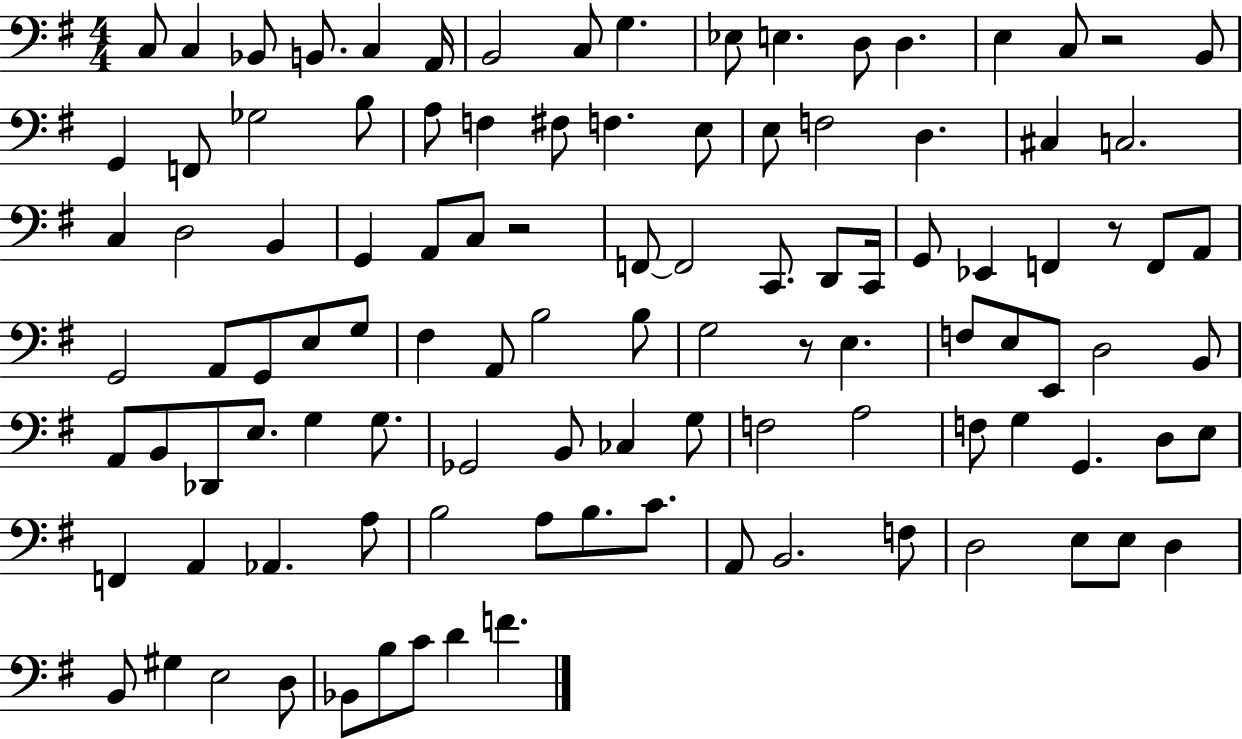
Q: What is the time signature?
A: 4/4